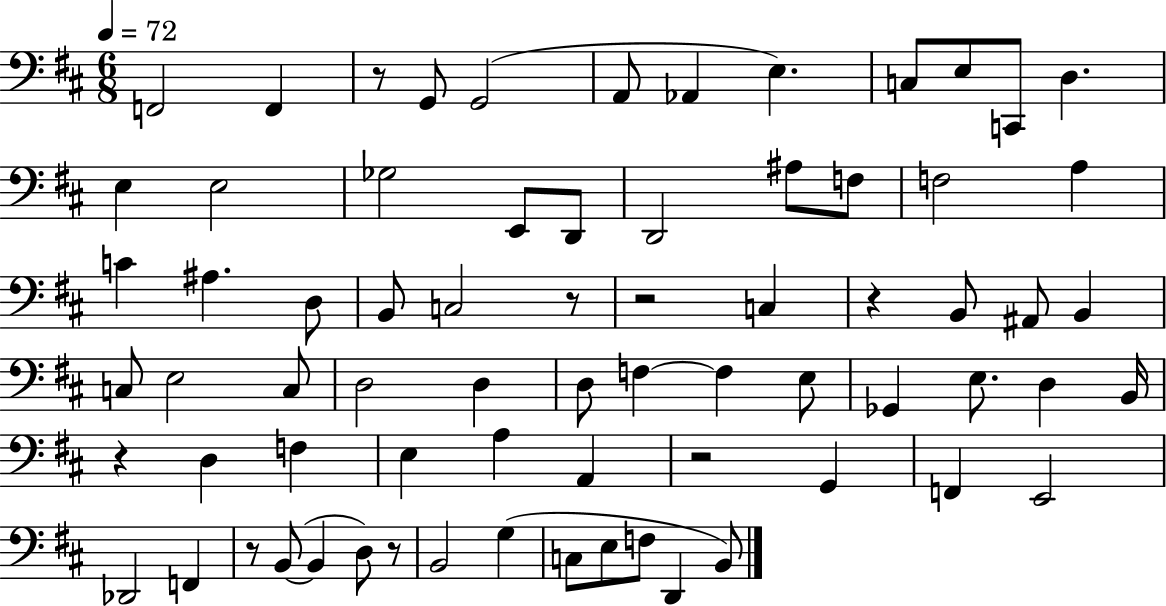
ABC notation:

X:1
T:
M:6/8
L:1/8
Q:1/4=72
K:D clef=bass
=F,,4 =F,,2 | z G,, (G,,4 | A,, _A,,2 E,3) | =C, E, =C,, D,3 |
E,2 E,4 | _G,4 E,, D,, | D,,4 ^A, =F, | =F,4 A,2 |
=C2 ^A,3 D, | B,, =C,4 z | z4 =C,2 | z2 B,, ^A,, B,,2 |
=C, E,4 =C, | D,4 D,2 | D, =F,2- =F,2 E, | _G,,2 E,3/2 D,2 B,,/2 |
z2 D,2 =F,2 | E,2 A,2 A,,2 | z4 G,,2 | =F,,2 E,,4 |
_D,,4 =F,,2 | z (B,,- B,,2 D,) z | B,,4 (G,2 | =C, E, =F, D,,2 B,,) |]